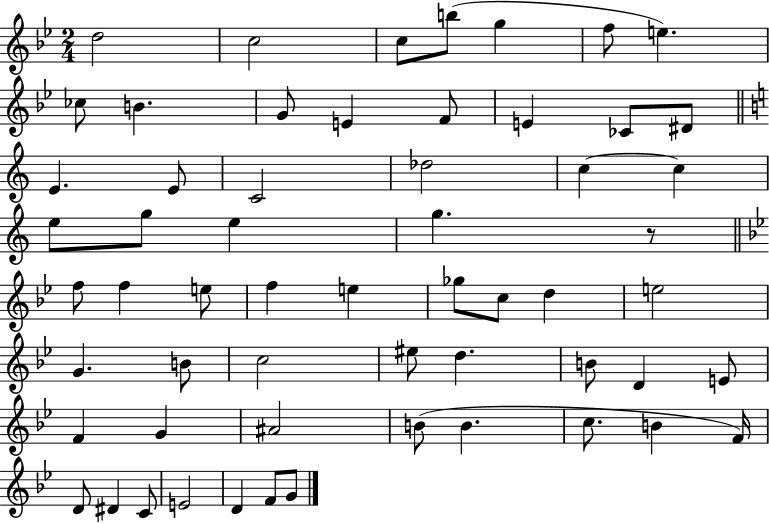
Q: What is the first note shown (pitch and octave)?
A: D5